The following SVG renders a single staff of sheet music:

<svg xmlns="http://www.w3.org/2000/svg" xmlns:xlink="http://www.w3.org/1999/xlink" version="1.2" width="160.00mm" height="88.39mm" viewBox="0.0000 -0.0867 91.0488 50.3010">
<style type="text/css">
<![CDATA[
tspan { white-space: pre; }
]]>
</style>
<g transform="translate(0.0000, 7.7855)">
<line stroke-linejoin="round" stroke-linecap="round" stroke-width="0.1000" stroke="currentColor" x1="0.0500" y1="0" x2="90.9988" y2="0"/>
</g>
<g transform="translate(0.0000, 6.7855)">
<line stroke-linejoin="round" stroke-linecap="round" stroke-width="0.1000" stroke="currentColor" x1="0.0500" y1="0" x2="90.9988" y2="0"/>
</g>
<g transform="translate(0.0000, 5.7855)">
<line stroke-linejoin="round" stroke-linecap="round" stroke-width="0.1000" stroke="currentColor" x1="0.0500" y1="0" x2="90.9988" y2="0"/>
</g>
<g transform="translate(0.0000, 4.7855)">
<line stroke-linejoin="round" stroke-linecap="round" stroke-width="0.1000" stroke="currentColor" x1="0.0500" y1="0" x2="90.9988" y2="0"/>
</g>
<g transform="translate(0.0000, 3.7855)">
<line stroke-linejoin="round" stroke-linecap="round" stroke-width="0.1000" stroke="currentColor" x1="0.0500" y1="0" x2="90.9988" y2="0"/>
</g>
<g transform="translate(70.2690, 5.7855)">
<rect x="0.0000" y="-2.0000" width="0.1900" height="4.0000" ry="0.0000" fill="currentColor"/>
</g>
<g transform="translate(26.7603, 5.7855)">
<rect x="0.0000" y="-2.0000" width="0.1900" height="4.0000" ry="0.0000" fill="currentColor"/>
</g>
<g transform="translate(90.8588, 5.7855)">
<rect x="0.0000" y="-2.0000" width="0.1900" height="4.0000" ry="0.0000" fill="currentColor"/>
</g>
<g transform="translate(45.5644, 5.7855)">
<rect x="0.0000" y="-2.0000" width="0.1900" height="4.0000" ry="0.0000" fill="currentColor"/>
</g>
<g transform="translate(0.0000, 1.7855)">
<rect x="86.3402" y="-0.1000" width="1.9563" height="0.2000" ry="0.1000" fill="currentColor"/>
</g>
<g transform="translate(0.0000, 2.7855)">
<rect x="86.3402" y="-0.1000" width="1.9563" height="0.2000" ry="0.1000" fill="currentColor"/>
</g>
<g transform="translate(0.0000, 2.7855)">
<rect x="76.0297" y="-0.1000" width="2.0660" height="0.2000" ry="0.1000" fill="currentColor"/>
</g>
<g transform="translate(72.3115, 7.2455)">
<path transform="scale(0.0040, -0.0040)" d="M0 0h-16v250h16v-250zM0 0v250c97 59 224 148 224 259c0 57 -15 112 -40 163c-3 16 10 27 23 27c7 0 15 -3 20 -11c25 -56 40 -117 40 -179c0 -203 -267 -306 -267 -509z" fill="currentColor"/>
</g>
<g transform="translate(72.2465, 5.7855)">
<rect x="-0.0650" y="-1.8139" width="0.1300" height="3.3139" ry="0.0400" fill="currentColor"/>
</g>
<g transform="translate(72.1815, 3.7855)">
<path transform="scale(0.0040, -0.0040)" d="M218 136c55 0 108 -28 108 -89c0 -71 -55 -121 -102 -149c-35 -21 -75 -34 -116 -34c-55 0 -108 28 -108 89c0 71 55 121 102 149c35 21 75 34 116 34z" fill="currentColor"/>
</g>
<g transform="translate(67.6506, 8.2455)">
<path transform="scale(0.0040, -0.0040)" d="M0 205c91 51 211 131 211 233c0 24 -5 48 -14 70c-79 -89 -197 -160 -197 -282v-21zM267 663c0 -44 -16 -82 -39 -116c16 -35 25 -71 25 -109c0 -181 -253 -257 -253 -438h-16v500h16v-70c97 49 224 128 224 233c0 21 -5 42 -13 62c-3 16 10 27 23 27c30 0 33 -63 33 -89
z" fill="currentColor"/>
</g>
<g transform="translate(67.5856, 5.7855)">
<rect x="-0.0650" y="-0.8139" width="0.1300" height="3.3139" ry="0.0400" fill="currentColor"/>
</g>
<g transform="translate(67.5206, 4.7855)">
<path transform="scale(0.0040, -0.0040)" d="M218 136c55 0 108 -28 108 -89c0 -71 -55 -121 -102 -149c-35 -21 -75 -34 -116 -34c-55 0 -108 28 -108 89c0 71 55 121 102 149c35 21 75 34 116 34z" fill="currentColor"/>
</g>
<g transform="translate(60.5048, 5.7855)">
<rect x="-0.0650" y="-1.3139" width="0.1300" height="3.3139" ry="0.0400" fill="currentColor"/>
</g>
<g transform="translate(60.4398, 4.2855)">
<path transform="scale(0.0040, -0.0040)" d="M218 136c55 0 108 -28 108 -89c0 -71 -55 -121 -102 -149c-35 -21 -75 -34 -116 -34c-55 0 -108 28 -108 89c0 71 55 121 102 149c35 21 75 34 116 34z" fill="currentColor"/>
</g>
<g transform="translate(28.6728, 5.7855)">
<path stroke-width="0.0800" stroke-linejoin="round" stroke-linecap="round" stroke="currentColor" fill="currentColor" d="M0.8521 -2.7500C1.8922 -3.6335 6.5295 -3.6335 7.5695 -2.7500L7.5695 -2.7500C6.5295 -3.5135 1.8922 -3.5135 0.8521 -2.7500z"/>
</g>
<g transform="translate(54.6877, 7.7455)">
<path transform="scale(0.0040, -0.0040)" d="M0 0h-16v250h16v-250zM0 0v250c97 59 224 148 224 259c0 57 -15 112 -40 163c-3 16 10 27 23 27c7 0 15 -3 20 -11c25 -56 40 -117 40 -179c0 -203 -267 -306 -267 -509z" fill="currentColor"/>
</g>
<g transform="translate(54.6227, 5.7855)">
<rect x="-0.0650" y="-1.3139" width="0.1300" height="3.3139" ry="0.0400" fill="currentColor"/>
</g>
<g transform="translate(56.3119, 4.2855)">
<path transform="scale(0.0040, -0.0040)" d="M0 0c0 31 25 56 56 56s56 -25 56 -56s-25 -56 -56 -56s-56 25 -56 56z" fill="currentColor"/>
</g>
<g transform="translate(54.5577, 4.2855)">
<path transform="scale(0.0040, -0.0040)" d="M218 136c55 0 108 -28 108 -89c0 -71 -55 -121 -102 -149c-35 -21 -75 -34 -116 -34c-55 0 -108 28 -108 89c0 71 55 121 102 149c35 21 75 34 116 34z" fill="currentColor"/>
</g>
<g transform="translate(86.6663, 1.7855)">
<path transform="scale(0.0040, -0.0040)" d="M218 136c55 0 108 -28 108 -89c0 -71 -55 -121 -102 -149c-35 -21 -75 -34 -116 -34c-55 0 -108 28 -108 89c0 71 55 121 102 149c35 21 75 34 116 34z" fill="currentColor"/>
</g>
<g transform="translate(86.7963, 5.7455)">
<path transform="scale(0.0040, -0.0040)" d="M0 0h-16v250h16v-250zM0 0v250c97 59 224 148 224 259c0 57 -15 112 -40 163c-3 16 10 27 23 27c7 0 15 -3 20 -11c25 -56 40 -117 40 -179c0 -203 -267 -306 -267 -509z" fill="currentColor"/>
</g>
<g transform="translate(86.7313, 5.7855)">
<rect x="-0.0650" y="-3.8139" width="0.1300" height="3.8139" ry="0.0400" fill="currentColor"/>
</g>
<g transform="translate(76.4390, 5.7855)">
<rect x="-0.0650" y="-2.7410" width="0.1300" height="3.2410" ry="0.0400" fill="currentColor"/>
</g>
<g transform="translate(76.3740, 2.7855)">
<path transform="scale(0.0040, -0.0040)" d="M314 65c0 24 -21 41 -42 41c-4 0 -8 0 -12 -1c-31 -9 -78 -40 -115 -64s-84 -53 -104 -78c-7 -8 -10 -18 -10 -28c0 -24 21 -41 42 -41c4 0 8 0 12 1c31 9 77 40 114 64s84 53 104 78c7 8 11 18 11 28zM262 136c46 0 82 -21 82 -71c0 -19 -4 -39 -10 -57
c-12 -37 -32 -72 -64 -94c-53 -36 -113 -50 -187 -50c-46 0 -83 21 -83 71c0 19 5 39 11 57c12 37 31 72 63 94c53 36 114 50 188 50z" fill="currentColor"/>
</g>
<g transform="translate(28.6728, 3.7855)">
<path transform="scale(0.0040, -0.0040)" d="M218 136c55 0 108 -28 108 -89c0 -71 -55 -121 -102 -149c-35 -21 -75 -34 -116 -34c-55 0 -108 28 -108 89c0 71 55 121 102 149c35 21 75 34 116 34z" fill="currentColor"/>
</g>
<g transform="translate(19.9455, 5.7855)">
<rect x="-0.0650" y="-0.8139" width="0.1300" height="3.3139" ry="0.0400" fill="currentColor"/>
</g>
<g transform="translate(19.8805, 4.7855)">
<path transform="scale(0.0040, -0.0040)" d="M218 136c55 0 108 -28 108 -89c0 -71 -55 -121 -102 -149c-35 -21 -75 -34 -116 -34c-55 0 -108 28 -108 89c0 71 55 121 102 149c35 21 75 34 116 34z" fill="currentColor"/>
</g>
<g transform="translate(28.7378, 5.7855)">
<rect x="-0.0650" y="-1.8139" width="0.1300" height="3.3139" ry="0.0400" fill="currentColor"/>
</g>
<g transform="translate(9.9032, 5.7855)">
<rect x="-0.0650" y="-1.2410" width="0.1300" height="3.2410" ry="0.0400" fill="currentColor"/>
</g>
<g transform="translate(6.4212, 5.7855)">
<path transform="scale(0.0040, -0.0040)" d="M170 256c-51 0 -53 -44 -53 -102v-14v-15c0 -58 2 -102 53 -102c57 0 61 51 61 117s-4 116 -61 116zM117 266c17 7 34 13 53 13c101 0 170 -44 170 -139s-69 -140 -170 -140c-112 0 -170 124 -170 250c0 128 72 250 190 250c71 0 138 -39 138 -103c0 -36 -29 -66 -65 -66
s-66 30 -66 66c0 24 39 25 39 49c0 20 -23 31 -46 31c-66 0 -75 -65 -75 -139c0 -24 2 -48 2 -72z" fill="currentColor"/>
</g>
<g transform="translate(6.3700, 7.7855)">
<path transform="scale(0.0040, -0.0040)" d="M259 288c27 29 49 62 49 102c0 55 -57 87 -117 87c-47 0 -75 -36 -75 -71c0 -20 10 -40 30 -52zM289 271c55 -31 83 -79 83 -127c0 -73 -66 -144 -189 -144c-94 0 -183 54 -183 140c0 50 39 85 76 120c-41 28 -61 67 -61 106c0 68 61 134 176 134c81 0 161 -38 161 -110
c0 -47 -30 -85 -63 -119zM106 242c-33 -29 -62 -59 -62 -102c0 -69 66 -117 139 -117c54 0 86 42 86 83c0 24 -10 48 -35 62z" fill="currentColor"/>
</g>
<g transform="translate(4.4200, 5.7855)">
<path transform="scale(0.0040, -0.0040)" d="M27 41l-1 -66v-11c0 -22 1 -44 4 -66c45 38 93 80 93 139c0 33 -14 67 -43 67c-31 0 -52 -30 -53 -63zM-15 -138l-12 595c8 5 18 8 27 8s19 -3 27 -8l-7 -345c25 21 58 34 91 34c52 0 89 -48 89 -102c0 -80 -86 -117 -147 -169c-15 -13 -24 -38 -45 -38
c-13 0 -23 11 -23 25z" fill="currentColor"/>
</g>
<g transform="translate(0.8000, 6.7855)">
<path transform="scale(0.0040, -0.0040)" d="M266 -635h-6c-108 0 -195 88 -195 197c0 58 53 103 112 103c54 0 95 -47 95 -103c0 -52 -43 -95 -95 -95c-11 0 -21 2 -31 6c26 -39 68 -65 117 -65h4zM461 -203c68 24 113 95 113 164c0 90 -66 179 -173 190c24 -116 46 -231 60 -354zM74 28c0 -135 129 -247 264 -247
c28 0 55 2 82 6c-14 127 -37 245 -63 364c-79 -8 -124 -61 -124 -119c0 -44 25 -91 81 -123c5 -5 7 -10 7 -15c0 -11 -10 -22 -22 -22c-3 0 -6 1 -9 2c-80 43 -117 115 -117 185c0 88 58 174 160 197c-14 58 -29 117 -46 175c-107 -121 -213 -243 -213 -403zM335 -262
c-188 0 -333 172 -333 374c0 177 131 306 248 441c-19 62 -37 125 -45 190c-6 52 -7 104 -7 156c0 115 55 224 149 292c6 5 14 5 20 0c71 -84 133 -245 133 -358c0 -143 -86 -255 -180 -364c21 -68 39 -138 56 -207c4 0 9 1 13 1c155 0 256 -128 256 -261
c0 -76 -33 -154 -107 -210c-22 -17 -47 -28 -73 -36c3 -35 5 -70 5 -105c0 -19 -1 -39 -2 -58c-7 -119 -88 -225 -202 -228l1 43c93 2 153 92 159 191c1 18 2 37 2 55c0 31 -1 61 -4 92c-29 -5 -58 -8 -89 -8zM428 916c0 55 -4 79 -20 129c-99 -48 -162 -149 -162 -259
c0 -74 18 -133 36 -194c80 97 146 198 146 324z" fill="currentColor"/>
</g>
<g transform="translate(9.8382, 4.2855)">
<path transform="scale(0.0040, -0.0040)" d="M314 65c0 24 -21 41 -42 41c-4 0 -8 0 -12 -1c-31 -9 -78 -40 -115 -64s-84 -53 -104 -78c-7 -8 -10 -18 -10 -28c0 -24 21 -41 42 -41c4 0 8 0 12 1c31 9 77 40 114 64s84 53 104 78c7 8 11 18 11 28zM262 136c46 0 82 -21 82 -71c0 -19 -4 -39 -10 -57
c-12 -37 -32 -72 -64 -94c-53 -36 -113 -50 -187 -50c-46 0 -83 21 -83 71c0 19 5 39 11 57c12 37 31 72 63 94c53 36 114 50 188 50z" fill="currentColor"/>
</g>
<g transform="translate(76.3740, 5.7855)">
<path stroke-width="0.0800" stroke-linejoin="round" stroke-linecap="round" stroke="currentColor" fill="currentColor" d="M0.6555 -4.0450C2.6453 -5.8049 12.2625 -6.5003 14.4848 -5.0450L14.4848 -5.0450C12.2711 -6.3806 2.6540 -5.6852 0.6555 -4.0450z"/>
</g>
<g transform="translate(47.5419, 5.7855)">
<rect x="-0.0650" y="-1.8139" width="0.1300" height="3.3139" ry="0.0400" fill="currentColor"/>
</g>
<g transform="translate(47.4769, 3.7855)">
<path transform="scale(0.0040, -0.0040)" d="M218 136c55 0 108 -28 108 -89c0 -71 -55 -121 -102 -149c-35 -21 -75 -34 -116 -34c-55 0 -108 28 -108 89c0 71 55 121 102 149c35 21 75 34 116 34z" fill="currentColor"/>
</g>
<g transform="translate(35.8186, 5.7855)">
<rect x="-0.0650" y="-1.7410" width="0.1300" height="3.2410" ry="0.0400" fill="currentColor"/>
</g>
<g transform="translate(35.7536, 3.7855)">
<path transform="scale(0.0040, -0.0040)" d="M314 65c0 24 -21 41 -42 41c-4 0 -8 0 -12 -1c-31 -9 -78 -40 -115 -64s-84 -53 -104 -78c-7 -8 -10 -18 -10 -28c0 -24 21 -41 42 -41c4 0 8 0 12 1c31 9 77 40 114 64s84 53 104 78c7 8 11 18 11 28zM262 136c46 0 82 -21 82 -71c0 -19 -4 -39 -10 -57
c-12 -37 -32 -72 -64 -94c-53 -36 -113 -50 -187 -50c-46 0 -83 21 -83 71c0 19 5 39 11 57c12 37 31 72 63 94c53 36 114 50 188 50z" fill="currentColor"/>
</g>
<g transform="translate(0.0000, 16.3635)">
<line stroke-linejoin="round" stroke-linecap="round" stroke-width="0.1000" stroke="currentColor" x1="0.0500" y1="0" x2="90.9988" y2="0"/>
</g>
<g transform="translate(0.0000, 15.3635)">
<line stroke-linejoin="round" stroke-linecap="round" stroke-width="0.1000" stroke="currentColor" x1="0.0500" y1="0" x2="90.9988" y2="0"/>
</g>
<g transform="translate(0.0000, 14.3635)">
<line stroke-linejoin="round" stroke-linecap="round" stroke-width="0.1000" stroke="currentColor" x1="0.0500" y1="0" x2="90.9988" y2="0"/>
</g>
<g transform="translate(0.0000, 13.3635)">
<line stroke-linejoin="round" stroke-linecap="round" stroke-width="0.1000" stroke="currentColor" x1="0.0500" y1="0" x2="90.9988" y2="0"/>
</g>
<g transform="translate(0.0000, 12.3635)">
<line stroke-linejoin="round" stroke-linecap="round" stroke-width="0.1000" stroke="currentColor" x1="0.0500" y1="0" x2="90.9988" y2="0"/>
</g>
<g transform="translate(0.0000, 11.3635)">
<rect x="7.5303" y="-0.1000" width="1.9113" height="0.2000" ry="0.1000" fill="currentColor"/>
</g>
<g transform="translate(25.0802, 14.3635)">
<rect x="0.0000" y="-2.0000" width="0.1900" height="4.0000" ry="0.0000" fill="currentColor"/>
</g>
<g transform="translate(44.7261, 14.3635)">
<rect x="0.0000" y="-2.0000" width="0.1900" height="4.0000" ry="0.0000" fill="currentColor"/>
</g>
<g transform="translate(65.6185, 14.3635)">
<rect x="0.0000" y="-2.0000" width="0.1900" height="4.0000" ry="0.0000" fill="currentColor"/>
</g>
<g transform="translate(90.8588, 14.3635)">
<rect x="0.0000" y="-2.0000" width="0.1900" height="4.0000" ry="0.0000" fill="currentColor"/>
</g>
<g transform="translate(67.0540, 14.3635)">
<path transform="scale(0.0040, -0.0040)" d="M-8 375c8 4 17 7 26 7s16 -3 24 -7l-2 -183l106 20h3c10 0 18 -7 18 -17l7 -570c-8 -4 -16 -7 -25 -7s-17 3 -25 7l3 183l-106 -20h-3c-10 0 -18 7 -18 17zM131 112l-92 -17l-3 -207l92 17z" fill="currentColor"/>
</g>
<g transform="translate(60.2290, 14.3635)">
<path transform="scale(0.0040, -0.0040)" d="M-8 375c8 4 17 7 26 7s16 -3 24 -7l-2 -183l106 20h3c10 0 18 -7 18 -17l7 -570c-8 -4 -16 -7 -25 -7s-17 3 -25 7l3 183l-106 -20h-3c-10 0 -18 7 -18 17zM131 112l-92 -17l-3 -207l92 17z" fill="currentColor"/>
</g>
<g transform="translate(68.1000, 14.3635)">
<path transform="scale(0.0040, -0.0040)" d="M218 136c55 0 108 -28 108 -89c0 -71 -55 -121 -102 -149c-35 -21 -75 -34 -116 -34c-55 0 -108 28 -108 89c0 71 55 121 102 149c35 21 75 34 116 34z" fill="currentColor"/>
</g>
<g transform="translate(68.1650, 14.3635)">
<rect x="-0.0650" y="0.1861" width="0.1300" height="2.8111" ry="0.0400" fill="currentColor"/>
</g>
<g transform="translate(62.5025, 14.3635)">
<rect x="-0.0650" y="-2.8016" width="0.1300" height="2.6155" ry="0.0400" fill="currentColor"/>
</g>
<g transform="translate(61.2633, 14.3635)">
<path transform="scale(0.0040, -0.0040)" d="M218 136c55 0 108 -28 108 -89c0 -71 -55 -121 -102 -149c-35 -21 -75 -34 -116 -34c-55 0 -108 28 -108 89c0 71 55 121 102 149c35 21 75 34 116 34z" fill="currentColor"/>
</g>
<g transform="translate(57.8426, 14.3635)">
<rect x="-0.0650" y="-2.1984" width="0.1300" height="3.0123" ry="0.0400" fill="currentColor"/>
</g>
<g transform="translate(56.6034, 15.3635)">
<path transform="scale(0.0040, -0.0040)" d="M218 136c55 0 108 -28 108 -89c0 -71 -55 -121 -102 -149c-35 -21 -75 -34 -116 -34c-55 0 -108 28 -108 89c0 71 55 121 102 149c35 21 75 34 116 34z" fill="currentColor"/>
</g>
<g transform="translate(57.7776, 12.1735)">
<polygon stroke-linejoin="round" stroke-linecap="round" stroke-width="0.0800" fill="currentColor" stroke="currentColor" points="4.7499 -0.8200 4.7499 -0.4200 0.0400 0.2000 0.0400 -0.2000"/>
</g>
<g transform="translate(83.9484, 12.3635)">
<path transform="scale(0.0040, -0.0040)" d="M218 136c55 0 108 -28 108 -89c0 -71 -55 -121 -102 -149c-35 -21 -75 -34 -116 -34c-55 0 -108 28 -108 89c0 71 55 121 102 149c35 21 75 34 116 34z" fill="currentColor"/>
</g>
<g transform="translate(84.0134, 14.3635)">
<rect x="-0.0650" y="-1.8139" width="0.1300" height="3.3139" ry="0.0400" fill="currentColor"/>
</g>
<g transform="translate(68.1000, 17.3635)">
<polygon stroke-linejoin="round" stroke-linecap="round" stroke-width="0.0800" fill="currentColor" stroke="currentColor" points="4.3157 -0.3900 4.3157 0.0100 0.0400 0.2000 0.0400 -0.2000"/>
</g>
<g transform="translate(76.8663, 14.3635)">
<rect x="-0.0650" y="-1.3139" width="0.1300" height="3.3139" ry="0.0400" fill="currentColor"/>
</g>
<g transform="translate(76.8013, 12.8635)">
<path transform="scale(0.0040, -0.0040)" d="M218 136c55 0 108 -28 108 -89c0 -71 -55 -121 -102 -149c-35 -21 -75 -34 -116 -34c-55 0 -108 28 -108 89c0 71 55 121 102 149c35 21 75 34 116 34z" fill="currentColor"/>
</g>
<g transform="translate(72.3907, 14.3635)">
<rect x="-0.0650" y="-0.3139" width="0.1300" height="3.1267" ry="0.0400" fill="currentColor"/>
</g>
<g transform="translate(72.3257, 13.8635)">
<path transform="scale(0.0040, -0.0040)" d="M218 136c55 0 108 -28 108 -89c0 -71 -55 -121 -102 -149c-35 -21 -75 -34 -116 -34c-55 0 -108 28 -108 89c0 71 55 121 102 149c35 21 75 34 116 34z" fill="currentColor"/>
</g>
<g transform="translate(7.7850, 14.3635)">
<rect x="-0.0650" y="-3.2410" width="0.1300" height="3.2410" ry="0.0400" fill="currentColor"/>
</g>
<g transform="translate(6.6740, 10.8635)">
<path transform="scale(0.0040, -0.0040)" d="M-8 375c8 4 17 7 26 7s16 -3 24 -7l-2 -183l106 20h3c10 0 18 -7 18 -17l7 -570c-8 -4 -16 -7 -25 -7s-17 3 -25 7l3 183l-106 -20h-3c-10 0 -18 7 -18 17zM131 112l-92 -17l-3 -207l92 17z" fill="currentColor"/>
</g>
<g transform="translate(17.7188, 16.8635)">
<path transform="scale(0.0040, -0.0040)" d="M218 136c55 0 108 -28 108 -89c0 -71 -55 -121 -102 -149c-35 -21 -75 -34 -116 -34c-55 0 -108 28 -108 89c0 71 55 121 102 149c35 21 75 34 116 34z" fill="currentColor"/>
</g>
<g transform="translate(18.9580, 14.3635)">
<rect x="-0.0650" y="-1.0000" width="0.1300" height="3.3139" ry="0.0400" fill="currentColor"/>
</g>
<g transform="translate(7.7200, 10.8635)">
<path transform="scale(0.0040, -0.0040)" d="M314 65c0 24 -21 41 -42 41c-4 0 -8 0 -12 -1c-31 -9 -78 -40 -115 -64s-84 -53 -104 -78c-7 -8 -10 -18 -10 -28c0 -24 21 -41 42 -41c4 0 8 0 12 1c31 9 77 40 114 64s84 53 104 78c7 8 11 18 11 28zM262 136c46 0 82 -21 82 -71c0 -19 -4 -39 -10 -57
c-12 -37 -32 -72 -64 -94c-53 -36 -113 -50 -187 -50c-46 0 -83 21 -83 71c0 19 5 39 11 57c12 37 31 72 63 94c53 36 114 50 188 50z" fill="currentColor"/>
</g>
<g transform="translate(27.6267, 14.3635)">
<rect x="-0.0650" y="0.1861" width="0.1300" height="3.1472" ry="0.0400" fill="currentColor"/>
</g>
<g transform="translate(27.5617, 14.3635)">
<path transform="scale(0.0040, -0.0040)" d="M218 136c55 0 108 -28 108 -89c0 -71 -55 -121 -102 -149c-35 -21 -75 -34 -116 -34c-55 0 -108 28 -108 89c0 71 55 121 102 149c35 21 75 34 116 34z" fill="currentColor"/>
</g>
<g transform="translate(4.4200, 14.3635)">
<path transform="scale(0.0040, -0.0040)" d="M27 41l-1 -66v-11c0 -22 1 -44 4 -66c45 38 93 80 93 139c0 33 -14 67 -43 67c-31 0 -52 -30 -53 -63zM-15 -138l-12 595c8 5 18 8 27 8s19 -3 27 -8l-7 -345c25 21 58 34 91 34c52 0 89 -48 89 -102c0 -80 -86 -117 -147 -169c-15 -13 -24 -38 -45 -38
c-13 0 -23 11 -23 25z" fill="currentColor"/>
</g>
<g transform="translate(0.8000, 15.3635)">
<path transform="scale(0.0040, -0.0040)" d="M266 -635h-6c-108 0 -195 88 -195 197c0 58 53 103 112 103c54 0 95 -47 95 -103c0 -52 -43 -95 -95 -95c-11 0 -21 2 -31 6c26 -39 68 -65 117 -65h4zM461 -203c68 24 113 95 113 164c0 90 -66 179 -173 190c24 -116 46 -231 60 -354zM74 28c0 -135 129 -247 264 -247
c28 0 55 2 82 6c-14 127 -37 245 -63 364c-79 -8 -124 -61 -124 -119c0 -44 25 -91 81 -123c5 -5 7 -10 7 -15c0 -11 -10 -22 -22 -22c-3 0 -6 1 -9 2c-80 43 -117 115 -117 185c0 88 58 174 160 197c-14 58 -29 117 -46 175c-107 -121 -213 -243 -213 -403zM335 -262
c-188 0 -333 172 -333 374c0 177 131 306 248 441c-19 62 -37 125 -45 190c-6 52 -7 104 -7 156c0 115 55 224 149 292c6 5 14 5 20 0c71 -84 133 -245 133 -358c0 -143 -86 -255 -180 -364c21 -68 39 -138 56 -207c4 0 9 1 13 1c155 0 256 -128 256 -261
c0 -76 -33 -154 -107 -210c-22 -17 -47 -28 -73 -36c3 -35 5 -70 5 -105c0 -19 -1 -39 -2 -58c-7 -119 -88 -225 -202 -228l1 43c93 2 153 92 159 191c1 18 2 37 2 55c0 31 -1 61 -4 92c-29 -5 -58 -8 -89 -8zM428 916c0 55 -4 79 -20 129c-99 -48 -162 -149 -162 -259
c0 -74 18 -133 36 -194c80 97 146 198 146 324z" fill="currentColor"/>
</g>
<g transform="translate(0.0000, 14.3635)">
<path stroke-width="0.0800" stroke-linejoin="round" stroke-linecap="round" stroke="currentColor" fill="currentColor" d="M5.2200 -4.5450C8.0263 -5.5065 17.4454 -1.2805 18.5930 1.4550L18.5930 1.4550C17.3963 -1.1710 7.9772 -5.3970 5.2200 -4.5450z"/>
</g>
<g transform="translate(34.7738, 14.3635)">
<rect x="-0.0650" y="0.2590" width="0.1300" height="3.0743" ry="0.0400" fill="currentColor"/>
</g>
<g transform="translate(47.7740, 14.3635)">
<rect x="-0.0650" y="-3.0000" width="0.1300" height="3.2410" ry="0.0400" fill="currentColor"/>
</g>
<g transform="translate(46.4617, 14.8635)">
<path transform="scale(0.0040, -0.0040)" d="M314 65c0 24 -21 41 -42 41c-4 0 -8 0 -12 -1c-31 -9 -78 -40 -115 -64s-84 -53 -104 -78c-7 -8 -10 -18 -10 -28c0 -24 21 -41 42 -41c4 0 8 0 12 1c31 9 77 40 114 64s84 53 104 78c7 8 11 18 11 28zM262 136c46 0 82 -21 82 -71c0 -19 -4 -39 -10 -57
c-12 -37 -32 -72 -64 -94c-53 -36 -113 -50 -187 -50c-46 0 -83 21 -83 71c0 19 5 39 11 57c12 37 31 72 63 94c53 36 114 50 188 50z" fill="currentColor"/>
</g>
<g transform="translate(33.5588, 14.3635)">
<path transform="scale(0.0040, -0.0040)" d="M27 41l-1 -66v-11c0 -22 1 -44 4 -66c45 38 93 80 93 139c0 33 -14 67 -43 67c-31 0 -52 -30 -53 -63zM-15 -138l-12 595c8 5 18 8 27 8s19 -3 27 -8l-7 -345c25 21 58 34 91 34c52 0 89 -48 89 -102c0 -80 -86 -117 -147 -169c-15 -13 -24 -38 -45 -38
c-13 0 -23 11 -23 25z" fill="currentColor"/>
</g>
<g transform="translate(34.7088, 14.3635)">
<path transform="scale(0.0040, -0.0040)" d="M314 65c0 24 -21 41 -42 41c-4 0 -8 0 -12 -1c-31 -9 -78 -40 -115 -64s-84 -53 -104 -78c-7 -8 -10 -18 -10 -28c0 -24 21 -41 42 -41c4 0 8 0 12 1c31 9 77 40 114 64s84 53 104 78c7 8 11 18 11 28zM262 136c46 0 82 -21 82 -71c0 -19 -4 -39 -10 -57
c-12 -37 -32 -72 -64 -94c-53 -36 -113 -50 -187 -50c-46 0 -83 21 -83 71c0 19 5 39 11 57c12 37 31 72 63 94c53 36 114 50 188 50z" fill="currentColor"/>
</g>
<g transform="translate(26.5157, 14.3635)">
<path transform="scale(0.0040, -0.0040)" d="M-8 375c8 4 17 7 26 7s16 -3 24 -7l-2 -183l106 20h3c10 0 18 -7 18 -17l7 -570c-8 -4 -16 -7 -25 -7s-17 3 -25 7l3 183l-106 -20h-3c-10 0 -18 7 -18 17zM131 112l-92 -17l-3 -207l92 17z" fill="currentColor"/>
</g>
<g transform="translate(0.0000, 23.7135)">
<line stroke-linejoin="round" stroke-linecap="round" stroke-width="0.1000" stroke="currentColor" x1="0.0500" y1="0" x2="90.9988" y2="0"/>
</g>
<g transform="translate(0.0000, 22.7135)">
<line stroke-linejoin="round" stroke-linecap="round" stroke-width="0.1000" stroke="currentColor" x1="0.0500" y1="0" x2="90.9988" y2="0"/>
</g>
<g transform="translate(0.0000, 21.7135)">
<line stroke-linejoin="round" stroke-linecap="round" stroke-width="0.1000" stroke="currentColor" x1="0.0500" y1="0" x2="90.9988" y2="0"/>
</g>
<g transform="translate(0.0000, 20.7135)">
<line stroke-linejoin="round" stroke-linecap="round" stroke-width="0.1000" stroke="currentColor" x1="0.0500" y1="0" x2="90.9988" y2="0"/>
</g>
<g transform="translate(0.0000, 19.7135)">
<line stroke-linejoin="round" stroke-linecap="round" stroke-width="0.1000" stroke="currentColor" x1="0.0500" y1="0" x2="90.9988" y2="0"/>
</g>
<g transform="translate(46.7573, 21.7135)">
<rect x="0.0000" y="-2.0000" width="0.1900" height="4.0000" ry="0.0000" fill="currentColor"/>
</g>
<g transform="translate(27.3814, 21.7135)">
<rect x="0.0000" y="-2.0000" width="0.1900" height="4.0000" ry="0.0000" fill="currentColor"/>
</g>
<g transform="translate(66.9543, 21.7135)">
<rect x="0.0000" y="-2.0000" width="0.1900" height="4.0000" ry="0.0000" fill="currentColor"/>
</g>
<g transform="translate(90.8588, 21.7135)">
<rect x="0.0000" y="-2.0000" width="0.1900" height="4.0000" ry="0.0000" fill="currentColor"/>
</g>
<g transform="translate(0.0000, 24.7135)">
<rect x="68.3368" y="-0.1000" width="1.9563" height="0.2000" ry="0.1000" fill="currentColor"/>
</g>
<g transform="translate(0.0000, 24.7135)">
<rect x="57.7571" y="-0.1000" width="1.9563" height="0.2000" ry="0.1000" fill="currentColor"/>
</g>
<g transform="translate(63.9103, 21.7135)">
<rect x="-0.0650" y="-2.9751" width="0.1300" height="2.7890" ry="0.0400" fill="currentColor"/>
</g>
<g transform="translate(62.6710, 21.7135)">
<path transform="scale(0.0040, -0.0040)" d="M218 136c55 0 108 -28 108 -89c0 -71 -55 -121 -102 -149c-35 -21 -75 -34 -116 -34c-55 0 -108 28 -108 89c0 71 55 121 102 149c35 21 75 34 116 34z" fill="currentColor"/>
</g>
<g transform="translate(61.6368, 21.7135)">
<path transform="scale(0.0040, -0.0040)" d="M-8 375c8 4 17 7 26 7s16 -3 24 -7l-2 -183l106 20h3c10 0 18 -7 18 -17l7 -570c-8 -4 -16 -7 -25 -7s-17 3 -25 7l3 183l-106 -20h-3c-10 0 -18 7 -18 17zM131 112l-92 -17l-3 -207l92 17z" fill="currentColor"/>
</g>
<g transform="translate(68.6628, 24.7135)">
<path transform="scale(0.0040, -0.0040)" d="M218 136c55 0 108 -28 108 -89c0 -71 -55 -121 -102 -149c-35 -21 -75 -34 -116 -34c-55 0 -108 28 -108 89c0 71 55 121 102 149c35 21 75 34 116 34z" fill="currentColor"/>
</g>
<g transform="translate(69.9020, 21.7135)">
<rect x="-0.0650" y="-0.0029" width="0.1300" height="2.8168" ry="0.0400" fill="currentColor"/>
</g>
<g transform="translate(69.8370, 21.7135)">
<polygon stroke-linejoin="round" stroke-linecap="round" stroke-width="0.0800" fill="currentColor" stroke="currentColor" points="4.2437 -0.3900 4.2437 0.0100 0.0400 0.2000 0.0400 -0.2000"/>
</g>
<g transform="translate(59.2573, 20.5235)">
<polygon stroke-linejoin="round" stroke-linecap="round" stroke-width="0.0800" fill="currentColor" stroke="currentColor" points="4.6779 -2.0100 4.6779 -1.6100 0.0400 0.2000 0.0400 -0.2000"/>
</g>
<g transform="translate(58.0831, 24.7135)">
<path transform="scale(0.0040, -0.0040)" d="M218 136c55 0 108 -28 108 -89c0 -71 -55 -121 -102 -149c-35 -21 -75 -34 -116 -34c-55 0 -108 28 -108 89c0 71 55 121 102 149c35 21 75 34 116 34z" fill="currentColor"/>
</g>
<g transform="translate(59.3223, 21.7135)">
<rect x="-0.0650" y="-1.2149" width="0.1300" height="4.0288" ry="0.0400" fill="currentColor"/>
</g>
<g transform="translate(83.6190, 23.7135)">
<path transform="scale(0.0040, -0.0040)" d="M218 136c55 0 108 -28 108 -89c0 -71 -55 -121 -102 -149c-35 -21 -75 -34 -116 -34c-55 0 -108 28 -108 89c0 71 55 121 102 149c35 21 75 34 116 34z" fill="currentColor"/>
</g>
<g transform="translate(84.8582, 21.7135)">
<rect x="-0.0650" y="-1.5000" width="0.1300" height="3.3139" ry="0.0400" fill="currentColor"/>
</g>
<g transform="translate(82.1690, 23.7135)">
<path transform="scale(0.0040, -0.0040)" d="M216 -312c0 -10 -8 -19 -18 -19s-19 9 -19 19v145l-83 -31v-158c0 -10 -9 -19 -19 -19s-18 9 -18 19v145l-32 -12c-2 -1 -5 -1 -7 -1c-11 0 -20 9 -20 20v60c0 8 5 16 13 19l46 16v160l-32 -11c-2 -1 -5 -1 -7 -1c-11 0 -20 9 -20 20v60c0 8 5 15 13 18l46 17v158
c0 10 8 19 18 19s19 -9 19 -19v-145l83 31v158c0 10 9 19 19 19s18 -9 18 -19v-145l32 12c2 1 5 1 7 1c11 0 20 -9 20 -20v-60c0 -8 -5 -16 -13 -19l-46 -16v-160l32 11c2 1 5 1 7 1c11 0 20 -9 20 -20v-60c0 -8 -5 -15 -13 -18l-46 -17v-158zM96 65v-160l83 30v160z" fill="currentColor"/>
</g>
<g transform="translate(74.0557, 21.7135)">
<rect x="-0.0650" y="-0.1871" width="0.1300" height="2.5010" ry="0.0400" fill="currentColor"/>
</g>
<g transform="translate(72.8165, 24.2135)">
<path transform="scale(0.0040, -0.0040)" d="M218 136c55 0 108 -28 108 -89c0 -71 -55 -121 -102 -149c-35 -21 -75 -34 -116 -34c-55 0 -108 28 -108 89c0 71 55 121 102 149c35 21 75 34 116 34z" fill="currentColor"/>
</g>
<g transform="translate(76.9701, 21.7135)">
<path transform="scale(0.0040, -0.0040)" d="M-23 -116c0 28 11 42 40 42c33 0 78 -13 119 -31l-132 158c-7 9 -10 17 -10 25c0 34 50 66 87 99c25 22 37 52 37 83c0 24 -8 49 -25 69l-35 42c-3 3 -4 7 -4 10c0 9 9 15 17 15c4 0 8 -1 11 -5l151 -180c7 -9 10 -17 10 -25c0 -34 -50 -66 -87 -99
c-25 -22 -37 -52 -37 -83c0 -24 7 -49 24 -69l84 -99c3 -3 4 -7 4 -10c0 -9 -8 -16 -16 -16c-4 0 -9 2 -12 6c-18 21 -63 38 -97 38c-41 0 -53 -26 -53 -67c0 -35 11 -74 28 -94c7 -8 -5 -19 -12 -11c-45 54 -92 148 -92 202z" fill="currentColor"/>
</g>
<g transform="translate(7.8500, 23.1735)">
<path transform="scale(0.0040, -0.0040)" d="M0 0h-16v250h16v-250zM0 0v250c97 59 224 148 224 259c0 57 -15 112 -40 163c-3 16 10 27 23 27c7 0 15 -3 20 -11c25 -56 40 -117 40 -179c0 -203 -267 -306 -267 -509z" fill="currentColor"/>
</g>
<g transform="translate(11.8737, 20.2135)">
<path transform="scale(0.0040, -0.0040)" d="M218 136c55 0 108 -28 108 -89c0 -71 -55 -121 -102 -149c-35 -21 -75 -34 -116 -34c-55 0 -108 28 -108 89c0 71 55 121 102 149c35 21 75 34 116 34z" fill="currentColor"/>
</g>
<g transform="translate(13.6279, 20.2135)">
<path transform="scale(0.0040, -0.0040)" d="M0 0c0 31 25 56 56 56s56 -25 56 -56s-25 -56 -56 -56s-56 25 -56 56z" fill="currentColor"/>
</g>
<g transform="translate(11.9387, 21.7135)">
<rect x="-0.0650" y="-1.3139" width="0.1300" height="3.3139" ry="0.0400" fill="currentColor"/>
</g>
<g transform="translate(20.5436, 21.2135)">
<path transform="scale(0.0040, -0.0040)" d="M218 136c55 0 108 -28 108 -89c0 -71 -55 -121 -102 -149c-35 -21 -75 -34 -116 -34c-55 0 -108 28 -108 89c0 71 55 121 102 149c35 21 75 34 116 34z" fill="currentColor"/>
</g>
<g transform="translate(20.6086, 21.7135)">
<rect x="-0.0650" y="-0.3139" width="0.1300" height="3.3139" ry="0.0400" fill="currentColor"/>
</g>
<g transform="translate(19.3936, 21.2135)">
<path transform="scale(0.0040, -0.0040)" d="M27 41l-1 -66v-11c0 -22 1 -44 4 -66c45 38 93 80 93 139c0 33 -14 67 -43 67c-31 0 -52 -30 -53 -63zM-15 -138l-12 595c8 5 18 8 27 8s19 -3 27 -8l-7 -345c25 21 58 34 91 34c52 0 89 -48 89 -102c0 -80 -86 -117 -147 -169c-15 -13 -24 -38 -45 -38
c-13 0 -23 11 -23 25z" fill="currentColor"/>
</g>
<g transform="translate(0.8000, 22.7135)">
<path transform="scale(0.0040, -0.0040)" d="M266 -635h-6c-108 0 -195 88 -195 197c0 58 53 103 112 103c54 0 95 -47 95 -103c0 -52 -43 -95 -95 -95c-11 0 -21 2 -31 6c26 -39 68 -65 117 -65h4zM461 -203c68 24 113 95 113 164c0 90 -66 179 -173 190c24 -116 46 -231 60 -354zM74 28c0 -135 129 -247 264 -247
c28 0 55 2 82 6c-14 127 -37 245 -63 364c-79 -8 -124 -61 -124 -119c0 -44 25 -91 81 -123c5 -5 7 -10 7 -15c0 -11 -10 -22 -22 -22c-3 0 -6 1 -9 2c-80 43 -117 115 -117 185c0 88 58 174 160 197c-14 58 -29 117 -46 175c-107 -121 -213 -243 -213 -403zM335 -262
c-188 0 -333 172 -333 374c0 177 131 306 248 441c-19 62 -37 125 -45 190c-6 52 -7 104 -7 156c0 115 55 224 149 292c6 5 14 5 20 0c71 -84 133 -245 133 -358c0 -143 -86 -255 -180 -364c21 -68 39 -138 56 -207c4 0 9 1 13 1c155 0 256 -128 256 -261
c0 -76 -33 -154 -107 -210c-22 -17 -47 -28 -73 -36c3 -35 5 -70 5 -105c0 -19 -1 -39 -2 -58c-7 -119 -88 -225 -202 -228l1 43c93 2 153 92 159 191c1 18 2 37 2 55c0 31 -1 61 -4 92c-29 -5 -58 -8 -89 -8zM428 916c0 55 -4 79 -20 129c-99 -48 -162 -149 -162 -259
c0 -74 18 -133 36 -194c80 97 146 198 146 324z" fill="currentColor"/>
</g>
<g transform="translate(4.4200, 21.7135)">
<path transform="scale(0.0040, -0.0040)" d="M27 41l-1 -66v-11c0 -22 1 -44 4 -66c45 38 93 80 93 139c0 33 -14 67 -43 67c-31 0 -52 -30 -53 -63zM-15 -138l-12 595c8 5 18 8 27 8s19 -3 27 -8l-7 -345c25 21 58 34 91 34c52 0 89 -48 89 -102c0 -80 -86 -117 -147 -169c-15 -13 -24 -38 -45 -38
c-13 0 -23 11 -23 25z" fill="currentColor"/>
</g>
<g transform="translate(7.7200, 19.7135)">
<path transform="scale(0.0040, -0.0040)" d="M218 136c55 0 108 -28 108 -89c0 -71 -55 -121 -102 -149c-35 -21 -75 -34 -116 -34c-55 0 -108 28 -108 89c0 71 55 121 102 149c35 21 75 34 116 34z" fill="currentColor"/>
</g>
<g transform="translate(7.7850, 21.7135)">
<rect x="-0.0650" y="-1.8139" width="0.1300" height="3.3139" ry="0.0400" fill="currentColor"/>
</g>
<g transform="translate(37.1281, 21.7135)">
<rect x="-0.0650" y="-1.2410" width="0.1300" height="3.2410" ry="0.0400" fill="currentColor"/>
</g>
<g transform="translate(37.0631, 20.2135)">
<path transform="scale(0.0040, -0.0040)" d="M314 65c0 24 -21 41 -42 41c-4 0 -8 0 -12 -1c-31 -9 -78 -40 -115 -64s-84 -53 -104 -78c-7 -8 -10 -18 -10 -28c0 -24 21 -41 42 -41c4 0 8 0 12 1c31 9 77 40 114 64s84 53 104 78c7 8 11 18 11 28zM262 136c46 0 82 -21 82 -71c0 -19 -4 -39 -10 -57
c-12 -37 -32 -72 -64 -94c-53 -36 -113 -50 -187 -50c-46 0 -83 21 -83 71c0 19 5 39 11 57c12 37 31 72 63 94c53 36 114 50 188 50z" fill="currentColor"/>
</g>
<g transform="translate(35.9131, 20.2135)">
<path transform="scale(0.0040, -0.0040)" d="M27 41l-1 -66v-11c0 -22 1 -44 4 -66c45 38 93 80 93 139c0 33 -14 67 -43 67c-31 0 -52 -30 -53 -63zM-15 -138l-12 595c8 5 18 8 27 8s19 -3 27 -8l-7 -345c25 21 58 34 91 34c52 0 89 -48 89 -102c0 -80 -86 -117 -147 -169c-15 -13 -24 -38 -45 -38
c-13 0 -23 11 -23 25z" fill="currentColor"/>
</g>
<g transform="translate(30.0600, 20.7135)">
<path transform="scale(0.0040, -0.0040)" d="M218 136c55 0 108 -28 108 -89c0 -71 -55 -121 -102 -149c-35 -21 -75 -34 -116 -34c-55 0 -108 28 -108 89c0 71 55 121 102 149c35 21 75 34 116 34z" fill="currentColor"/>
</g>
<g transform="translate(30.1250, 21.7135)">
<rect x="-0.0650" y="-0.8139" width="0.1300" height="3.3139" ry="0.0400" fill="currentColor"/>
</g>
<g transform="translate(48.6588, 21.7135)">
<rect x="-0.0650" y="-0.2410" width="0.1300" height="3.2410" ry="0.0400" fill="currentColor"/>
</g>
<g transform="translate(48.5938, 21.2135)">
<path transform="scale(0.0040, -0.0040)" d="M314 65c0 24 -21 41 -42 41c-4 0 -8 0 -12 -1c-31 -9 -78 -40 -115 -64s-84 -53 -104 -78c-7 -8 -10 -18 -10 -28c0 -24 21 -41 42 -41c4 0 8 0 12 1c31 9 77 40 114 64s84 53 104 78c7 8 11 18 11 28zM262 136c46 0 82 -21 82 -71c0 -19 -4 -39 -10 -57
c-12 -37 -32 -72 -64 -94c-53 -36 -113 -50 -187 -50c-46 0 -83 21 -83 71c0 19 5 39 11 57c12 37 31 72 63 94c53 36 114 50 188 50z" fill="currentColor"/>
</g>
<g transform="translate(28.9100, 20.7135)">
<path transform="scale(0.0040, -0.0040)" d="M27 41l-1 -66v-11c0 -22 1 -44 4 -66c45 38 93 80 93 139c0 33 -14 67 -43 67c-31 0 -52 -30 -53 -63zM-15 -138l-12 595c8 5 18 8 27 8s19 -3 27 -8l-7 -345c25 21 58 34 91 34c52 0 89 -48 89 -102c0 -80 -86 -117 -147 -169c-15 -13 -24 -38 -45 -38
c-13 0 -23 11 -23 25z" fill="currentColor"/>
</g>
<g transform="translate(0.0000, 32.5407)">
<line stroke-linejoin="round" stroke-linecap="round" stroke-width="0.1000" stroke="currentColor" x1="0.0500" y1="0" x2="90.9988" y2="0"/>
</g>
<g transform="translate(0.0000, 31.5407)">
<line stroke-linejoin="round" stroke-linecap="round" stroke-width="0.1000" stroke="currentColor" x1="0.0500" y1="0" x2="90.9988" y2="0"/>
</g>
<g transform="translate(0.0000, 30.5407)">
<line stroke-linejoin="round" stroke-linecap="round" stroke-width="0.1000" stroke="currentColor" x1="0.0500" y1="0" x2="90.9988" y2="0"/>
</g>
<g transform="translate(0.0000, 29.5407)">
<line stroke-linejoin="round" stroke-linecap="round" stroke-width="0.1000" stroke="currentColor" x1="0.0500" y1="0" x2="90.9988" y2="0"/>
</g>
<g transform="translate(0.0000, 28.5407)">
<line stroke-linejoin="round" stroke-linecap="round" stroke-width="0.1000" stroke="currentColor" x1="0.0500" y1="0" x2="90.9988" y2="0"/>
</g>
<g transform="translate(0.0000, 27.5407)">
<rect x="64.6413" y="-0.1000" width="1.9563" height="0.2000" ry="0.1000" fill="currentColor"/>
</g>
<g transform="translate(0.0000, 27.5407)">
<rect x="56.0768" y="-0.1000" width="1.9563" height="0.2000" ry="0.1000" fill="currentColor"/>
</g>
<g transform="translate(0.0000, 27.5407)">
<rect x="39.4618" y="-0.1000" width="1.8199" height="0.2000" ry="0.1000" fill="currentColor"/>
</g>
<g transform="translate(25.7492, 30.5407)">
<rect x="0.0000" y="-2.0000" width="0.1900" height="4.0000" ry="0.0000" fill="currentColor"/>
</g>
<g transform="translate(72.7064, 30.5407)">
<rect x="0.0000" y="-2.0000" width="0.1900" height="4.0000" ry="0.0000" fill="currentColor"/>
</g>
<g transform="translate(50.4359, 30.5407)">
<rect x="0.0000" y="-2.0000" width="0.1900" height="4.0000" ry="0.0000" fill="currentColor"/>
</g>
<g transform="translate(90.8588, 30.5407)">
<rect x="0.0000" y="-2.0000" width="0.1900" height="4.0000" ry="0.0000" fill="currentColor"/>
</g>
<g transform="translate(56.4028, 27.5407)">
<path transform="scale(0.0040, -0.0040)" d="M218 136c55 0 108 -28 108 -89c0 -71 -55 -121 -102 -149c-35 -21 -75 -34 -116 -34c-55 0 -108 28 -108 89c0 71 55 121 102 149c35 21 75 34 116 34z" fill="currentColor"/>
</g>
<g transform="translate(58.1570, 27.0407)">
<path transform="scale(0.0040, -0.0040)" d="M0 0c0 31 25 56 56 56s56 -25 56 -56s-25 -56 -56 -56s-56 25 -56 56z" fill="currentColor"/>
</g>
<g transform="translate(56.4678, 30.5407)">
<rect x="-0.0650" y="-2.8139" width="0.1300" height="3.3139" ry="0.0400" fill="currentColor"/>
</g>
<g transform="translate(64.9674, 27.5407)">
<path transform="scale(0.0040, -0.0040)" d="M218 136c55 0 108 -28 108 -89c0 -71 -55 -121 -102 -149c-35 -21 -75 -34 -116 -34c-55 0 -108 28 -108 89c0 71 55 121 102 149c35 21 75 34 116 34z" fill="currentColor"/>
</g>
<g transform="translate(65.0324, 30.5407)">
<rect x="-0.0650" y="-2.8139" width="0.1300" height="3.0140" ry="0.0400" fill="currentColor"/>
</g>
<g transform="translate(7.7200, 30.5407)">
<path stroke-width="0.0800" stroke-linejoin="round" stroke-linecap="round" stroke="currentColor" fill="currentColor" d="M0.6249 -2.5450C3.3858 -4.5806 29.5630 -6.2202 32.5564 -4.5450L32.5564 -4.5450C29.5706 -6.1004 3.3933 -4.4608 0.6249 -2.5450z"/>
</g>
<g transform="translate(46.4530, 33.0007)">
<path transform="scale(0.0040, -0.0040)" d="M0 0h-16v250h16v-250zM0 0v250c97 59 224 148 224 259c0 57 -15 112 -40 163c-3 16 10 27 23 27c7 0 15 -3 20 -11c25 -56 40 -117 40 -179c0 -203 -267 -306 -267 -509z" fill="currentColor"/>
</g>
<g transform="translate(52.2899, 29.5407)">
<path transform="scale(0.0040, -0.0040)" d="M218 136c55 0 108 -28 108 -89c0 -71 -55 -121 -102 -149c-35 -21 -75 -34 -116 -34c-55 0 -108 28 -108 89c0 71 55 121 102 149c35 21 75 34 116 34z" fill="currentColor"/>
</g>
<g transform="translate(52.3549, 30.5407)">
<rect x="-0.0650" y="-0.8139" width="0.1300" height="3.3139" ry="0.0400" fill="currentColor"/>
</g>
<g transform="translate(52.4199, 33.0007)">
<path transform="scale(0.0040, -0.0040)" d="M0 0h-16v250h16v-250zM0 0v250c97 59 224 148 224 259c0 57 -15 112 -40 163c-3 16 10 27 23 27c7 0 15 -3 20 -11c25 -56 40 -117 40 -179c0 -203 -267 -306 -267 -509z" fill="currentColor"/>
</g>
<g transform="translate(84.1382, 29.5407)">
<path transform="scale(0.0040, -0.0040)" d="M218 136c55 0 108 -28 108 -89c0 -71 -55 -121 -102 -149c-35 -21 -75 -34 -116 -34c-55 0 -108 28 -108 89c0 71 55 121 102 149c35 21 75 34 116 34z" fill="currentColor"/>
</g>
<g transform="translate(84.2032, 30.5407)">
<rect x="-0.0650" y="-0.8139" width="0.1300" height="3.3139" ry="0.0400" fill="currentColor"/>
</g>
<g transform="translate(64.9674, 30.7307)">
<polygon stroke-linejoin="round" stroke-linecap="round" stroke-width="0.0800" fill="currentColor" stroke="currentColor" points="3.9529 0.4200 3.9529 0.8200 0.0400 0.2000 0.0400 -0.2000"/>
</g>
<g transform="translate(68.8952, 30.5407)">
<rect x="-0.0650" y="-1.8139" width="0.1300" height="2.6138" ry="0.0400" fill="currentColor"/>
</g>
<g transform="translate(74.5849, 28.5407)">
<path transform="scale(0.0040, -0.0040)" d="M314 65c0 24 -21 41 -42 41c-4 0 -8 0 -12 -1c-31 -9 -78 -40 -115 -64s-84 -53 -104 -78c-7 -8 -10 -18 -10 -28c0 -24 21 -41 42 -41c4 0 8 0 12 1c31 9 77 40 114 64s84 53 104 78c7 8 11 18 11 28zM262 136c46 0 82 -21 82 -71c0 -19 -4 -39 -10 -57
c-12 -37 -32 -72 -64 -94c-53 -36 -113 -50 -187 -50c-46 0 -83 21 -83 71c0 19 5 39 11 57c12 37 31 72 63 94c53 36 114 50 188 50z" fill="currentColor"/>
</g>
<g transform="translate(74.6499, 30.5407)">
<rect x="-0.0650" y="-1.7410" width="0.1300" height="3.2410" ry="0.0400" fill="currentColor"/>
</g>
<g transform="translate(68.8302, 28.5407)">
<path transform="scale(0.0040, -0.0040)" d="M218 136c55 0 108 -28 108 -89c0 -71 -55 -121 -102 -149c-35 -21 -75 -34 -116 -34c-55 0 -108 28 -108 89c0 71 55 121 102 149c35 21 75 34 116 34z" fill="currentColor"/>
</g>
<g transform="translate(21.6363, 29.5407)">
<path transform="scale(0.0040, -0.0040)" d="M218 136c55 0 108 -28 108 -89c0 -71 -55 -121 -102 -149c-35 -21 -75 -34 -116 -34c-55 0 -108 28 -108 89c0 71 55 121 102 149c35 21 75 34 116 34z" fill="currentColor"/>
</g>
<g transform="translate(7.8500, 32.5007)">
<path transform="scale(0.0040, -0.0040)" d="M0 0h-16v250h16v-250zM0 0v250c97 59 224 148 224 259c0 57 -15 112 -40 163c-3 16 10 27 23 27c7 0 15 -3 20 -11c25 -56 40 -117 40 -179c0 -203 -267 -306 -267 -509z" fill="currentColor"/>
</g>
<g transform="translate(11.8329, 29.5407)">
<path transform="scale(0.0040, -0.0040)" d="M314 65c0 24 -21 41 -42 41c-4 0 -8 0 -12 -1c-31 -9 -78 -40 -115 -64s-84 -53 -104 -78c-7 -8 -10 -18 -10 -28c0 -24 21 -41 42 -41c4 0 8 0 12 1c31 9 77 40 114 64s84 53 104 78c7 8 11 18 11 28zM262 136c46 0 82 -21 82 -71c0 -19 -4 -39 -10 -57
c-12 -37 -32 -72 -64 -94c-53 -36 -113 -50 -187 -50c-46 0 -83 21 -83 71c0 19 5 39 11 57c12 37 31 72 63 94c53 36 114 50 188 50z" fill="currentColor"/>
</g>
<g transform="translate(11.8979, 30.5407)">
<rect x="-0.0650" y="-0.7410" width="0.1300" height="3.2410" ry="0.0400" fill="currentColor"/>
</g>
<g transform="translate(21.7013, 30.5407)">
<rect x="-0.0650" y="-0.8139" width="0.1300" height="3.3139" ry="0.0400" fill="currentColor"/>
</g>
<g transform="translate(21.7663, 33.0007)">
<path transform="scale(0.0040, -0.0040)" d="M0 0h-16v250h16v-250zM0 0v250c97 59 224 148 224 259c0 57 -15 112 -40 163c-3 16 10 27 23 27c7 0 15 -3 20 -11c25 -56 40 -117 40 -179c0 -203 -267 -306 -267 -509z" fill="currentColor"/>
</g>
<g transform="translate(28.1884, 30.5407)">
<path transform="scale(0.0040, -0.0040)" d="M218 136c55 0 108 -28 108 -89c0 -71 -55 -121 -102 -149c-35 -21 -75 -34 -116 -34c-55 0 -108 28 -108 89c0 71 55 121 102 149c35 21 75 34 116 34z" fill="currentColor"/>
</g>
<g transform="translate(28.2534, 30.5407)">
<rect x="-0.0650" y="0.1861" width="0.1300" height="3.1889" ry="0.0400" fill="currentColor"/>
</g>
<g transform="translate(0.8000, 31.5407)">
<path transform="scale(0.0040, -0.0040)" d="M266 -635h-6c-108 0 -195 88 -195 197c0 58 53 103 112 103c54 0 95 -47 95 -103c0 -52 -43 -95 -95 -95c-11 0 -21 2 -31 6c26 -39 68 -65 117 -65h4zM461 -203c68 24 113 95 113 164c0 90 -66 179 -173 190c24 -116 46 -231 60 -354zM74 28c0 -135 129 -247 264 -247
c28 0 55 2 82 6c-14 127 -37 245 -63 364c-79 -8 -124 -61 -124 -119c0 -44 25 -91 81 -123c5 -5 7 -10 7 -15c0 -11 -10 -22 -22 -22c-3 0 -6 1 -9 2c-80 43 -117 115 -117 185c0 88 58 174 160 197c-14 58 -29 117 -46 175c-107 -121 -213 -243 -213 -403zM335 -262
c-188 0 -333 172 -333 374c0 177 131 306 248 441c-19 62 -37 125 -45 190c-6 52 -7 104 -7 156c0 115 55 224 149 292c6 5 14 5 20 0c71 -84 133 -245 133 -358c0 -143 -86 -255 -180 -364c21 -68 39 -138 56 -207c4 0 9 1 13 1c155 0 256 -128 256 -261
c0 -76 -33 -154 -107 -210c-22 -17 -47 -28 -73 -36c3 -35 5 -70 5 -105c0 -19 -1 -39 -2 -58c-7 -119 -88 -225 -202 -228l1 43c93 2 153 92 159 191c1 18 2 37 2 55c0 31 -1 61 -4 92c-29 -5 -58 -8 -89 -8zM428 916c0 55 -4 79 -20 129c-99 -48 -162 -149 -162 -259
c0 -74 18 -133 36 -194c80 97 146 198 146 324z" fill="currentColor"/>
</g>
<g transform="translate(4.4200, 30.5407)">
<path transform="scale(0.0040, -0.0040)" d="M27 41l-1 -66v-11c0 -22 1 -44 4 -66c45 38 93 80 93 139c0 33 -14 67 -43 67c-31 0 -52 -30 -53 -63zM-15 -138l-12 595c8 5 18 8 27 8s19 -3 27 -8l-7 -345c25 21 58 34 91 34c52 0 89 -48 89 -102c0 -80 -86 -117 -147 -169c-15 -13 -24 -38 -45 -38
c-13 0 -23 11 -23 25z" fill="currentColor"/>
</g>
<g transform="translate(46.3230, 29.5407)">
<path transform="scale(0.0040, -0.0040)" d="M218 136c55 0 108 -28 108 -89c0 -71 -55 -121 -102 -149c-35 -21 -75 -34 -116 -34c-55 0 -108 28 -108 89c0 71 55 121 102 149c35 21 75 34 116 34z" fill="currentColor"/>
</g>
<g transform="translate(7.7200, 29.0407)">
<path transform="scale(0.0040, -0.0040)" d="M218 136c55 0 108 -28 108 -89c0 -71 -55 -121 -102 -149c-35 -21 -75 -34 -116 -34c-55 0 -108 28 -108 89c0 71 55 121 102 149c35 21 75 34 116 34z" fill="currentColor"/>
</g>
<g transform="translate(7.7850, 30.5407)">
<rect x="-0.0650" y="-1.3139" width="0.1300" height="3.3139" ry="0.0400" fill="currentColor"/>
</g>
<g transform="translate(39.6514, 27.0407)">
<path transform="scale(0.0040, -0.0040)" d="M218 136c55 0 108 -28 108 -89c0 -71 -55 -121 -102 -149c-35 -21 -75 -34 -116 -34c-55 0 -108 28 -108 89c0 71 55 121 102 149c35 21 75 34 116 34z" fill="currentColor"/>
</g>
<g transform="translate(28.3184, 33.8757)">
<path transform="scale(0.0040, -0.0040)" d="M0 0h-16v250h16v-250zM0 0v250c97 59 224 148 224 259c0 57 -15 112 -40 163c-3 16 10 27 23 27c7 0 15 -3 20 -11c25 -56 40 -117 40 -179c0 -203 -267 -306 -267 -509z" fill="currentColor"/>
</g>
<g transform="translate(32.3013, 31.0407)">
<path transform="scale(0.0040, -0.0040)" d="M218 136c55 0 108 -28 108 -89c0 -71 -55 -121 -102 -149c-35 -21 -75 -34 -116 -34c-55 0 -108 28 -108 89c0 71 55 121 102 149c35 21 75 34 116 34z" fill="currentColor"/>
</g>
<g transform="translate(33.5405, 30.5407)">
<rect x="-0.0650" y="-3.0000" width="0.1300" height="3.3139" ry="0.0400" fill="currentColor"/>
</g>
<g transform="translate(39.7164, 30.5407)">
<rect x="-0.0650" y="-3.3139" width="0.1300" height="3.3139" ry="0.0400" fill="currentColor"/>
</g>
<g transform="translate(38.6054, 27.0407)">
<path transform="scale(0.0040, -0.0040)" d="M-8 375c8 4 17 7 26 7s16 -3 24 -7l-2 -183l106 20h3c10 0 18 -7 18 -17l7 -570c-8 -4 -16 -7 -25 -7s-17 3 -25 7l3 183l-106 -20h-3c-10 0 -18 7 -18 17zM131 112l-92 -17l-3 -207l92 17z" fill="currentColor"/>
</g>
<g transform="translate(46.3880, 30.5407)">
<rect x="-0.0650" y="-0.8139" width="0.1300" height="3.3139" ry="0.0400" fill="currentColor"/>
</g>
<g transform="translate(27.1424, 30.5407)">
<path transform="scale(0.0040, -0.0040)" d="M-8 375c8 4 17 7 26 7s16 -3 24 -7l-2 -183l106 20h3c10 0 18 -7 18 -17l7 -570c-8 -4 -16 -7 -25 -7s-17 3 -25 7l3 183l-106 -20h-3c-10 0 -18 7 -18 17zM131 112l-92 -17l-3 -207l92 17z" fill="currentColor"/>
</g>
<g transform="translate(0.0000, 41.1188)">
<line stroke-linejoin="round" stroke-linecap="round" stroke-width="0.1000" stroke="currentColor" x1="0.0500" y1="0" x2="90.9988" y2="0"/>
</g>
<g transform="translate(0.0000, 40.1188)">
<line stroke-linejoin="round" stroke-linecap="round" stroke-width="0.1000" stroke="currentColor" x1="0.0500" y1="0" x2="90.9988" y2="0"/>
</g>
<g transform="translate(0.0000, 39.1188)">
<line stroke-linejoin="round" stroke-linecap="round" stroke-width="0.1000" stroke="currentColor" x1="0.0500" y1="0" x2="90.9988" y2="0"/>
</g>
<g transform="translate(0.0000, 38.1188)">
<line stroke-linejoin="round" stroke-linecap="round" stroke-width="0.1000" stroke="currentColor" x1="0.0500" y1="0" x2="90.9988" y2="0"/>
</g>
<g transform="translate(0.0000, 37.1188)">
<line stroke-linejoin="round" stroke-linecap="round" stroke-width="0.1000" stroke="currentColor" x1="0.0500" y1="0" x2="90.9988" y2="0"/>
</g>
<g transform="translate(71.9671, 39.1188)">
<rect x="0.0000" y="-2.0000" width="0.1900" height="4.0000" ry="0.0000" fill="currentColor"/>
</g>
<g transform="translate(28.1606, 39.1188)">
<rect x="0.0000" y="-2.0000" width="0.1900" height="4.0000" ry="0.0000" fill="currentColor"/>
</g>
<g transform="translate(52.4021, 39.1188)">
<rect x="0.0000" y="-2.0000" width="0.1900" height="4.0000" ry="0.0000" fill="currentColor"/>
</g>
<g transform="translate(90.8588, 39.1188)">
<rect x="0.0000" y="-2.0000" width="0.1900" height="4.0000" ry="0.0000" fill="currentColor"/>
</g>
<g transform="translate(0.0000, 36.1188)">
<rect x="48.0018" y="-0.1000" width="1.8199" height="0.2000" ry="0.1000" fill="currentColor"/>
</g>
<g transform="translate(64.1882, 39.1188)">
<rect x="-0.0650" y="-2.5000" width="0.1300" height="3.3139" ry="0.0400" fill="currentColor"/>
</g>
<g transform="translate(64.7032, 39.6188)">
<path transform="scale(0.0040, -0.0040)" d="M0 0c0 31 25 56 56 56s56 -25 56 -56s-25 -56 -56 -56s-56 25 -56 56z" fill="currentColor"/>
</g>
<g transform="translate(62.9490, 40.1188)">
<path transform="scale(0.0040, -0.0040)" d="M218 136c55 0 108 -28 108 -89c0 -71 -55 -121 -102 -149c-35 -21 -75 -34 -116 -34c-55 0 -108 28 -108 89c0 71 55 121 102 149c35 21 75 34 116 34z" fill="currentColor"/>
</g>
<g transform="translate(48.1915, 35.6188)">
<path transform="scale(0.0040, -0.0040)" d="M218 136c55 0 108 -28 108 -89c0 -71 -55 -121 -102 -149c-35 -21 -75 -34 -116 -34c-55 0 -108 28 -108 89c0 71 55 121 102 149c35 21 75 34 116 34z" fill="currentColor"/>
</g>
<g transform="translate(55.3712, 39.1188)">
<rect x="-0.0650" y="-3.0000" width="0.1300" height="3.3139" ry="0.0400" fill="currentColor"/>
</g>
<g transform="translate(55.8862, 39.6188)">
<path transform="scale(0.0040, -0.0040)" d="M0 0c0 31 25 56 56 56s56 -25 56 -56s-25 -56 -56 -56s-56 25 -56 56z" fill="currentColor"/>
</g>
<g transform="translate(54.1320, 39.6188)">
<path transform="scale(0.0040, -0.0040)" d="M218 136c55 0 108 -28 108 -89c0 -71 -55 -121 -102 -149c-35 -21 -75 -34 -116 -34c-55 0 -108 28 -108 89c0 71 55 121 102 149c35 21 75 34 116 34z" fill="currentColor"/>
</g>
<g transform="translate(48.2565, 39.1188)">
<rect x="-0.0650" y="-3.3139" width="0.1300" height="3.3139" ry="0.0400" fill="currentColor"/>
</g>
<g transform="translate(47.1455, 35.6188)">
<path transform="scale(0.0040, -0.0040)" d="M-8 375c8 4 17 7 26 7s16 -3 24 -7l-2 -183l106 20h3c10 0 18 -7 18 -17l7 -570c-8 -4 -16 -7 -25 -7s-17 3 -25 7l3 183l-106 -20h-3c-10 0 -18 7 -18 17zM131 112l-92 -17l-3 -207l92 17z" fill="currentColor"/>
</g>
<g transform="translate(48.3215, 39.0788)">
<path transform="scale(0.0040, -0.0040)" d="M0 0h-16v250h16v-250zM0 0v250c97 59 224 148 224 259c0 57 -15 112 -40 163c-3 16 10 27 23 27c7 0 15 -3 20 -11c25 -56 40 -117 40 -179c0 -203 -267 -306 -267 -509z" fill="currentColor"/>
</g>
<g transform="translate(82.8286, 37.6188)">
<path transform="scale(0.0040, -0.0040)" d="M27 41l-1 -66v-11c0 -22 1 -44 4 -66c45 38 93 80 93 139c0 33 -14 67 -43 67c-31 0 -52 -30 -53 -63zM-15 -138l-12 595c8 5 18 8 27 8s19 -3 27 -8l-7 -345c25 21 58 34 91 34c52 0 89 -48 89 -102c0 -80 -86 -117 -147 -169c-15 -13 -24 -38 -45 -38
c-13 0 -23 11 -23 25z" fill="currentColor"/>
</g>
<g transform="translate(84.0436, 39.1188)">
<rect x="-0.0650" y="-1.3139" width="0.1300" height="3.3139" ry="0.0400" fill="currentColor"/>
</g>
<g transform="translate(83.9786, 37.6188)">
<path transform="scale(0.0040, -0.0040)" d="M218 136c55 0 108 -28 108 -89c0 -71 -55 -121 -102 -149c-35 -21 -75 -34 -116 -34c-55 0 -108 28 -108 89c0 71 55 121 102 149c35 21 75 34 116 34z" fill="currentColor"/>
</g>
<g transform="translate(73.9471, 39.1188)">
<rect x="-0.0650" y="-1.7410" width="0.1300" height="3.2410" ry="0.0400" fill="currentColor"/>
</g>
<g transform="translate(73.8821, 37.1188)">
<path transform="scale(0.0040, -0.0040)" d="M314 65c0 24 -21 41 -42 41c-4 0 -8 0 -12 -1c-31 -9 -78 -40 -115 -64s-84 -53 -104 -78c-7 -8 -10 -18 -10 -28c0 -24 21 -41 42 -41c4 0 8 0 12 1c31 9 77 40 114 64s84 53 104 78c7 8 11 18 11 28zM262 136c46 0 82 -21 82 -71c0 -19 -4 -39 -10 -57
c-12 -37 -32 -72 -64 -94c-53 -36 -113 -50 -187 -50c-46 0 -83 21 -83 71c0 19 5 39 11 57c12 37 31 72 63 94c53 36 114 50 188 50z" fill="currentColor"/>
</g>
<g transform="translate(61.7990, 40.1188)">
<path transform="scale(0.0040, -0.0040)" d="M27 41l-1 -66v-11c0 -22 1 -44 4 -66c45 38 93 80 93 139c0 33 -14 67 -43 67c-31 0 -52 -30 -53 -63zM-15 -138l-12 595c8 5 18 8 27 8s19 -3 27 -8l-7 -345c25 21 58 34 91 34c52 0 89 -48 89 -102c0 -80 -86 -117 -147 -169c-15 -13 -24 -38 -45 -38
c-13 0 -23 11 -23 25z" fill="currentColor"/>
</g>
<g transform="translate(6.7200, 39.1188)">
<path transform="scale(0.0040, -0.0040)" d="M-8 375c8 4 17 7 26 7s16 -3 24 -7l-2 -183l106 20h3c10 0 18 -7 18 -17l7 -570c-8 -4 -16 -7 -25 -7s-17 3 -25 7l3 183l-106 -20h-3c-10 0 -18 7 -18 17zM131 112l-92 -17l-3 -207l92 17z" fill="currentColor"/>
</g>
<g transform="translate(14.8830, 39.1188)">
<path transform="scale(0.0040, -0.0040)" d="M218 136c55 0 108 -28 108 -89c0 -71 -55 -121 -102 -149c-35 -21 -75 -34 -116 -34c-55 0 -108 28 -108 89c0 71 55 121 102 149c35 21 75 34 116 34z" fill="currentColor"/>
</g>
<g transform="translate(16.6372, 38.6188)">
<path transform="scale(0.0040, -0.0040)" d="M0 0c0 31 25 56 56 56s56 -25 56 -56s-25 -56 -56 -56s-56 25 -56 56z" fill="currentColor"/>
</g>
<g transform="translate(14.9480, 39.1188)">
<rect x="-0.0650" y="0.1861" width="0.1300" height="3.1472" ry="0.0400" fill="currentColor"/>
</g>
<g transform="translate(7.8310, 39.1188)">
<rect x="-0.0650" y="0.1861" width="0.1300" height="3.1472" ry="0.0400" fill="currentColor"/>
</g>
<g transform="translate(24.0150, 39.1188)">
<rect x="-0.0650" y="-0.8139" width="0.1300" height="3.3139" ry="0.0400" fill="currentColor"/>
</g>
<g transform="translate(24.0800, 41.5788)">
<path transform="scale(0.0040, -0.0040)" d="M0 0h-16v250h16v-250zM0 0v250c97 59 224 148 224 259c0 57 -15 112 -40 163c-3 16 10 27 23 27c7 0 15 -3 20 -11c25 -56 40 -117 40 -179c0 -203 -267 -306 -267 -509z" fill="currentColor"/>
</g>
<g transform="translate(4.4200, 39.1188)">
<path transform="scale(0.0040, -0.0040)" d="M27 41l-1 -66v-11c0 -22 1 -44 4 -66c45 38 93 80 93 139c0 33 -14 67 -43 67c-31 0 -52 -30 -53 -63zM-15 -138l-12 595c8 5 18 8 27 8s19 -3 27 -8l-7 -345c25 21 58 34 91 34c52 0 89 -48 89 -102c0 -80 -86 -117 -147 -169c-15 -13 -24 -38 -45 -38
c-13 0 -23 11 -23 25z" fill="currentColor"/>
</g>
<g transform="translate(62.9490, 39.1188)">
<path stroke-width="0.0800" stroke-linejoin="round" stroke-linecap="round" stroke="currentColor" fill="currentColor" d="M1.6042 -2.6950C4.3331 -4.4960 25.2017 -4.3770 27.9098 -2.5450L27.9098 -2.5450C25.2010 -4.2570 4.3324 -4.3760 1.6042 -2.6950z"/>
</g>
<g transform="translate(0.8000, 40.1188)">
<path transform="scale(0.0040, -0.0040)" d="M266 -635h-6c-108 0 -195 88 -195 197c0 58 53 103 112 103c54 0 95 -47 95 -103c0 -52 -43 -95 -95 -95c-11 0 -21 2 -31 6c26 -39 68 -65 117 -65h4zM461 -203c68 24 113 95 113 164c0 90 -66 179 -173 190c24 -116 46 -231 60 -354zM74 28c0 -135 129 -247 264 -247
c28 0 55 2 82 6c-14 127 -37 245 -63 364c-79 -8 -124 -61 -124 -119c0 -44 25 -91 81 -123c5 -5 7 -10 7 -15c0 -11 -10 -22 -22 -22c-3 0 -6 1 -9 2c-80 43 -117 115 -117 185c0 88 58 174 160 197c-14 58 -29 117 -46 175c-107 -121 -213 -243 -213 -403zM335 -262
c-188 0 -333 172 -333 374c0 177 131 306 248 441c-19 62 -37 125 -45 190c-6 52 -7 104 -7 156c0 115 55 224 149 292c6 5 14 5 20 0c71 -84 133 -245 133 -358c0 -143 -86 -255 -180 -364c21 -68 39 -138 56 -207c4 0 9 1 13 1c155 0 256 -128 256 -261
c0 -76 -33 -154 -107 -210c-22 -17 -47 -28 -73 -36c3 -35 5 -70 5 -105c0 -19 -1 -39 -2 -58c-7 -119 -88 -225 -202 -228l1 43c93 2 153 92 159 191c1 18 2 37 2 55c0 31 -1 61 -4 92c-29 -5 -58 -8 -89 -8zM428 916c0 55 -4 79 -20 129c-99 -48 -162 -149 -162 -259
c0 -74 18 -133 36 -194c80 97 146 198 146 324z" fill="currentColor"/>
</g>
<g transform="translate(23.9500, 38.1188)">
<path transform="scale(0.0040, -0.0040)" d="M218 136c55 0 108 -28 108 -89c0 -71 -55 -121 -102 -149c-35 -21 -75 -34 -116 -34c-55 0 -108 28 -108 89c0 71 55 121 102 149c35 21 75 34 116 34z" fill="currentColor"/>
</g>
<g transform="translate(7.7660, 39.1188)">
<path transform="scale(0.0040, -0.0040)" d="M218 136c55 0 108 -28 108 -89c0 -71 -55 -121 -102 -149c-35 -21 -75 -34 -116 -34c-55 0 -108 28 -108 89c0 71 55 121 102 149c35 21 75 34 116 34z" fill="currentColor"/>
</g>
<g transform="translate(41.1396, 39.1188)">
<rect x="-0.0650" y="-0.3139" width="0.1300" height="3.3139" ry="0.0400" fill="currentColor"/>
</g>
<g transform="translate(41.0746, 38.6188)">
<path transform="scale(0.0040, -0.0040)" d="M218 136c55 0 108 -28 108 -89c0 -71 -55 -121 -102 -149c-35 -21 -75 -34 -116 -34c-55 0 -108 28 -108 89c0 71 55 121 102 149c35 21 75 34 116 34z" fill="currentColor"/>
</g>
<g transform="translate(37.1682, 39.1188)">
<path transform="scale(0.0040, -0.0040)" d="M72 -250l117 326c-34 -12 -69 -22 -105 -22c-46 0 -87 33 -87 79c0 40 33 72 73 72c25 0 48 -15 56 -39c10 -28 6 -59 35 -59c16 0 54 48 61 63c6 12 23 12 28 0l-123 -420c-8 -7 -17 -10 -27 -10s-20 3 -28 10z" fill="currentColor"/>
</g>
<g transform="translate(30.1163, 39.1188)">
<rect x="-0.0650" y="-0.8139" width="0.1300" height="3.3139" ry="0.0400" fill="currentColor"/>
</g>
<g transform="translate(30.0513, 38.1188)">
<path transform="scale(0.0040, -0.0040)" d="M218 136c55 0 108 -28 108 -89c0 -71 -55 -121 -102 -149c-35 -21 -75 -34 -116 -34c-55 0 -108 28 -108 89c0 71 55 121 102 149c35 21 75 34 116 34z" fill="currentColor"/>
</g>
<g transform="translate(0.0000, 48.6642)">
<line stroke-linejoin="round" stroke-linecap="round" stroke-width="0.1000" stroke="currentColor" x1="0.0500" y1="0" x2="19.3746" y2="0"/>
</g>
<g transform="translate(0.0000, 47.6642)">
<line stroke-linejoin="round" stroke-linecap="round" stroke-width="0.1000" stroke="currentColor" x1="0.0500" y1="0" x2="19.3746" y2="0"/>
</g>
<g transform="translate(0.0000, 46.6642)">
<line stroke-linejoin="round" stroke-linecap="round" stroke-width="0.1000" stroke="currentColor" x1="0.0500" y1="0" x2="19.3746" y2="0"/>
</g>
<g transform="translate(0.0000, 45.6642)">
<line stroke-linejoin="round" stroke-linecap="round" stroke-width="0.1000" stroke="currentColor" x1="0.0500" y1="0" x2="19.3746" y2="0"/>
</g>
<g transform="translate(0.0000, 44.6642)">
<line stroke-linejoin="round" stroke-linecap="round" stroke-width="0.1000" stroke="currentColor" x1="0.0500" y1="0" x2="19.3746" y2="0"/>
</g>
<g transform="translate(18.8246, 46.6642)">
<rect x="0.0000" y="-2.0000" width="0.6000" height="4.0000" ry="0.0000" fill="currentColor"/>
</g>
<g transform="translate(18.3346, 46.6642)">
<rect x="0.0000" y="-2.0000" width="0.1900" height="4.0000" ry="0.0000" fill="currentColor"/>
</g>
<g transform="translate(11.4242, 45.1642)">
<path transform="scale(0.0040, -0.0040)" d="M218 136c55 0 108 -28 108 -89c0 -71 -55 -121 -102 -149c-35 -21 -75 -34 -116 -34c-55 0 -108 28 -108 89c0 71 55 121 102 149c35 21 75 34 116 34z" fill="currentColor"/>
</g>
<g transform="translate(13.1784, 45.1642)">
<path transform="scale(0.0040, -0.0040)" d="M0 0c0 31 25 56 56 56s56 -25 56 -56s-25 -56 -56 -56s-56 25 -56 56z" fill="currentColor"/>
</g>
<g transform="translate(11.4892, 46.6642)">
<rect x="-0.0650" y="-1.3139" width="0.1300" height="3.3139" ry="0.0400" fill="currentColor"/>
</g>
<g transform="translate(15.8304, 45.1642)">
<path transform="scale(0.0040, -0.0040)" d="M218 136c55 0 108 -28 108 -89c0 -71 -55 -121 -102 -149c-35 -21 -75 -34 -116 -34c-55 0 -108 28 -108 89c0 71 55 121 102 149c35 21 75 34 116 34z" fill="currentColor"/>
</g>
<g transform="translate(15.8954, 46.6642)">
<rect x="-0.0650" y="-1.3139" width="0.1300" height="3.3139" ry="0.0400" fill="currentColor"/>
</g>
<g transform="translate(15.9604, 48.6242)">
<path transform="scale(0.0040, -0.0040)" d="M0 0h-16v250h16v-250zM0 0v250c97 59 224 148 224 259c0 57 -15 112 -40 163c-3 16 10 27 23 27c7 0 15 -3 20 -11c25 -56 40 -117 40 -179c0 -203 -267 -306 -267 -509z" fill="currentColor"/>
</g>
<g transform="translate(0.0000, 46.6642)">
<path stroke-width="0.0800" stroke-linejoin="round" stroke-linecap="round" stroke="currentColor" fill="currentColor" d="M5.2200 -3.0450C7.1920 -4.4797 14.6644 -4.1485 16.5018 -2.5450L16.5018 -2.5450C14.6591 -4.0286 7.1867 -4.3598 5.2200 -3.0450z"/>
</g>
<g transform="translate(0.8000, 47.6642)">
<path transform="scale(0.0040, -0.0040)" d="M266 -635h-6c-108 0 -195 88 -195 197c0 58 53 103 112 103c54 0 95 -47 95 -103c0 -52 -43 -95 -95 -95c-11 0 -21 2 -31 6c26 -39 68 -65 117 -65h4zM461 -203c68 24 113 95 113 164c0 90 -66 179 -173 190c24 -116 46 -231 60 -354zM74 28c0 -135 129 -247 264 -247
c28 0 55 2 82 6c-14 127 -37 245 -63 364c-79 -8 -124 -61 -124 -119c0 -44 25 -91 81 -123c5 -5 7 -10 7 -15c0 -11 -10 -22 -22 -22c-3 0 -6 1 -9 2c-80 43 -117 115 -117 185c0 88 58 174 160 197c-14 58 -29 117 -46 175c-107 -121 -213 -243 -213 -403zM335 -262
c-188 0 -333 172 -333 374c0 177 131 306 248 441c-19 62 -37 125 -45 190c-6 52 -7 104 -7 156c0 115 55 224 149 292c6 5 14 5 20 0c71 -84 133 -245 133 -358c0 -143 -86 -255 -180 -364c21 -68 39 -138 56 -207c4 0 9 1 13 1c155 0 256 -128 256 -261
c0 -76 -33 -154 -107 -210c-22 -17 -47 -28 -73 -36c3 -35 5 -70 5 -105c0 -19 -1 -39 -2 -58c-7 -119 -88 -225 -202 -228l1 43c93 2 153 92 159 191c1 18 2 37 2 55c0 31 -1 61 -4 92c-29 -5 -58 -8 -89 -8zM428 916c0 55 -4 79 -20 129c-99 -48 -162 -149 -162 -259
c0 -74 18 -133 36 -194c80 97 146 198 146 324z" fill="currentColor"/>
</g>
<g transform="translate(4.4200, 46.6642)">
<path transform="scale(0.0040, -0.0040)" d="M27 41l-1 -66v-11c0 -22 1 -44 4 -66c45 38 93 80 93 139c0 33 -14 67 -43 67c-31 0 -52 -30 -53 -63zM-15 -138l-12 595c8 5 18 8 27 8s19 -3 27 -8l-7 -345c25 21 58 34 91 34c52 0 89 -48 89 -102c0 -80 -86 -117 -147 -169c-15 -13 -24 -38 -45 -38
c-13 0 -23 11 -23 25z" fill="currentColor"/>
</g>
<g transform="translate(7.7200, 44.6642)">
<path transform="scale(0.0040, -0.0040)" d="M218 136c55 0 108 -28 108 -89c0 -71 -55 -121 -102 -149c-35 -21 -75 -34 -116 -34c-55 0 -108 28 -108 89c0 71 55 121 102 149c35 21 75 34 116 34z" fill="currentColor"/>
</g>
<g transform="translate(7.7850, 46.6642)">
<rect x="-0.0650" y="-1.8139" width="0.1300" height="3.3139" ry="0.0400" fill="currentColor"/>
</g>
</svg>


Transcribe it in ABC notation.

X:1
T:
M:6/8
L:1/8
K:F
e4 d2 | f2- f4 | f2 e3/2 e2 d/2 | f (a4 c' |
=b4 D2) | =B2 _B4 | A4 G =B | =B c e2 f2 |
f e3 _c2 | _d2 _e4 | c4 C =B | C D z2 ^E2 |
(e d4 d | =B A2 =b2) d | d a3 a f | f4 d2 |
=B2 =B3 d | d2 z c2 =b | A3 (_G3 | f4 _e2 |
f2 e3 e) |]